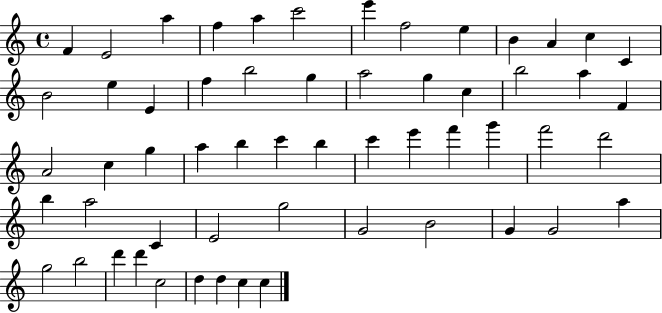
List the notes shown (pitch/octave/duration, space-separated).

F4/q E4/h A5/q F5/q A5/q C6/h E6/q F5/h E5/q B4/q A4/q C5/q C4/q B4/h E5/q E4/q F5/q B5/h G5/q A5/h G5/q C5/q B5/h A5/q F4/q A4/h C5/q G5/q A5/q B5/q C6/q B5/q C6/q E6/q F6/q G6/q F6/h D6/h B5/q A5/h C4/q E4/h G5/h G4/h B4/h G4/q G4/h A5/q G5/h B5/h D6/q D6/q C5/h D5/q D5/q C5/q C5/q